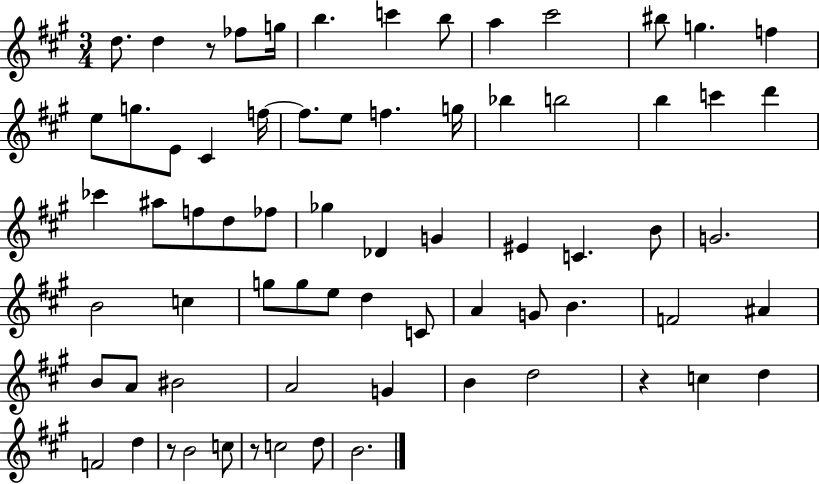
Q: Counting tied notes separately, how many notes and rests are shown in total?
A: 70